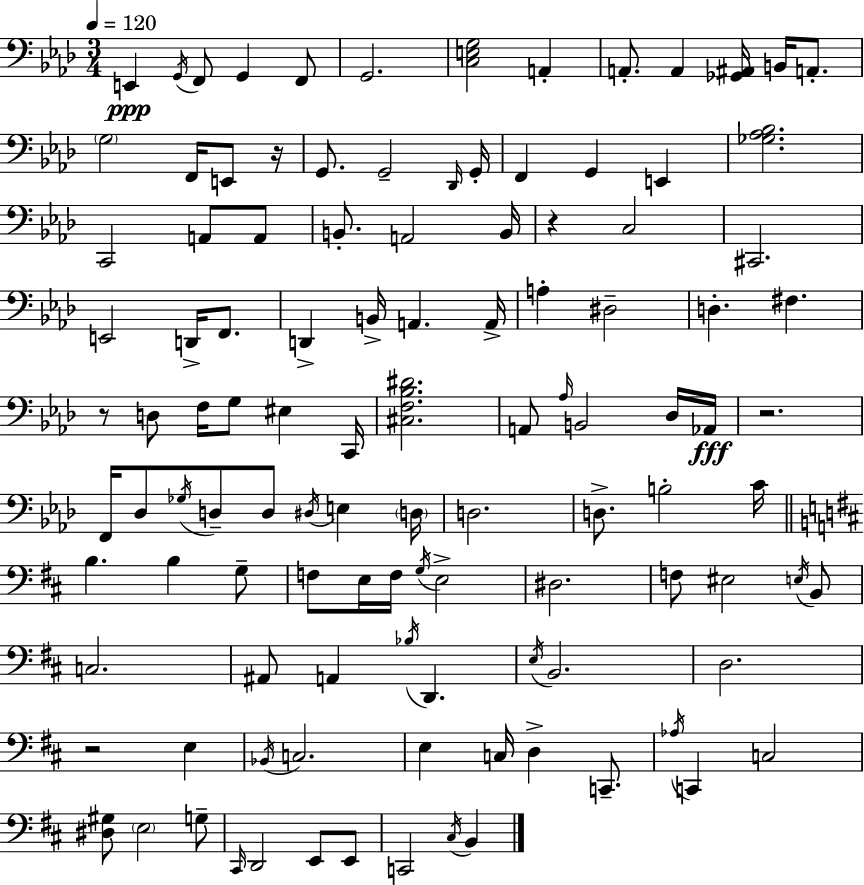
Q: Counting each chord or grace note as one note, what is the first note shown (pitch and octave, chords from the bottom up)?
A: E2